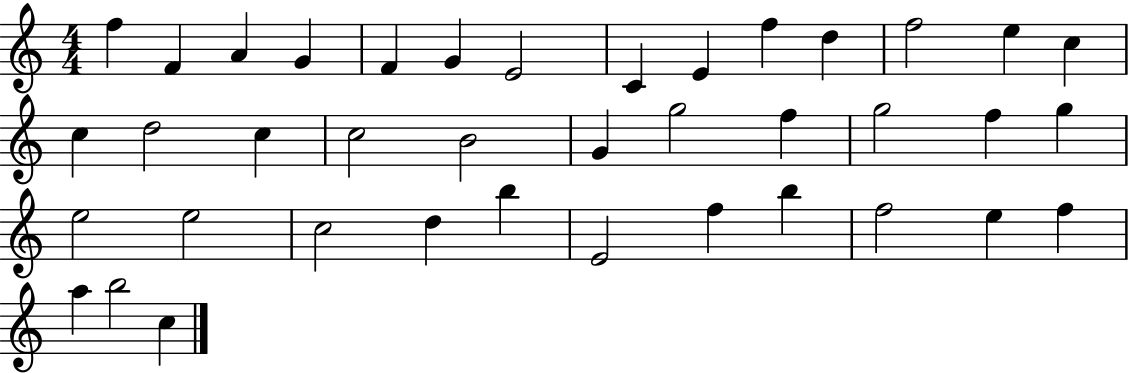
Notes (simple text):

F5/q F4/q A4/q G4/q F4/q G4/q E4/h C4/q E4/q F5/q D5/q F5/h E5/q C5/q C5/q D5/h C5/q C5/h B4/h G4/q G5/h F5/q G5/h F5/q G5/q E5/h E5/h C5/h D5/q B5/q E4/h F5/q B5/q F5/h E5/q F5/q A5/q B5/h C5/q